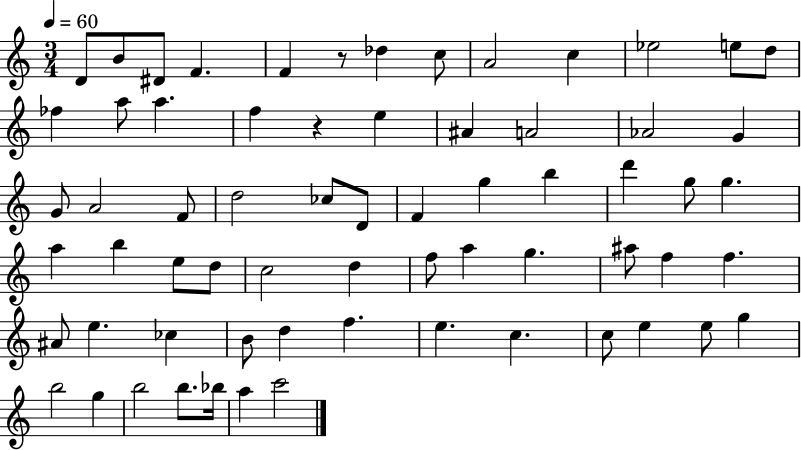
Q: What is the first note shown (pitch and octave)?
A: D4